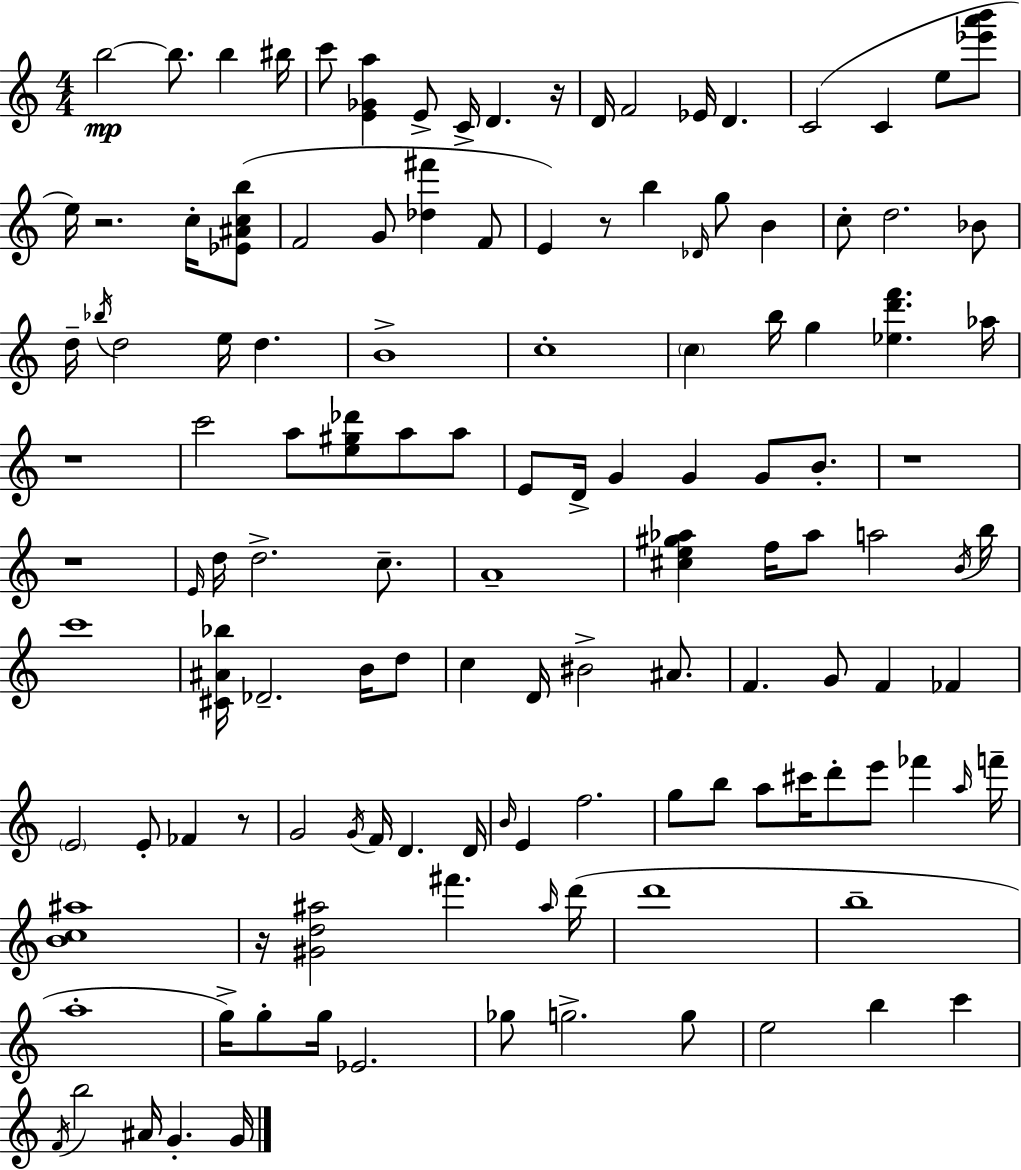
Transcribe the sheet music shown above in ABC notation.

X:1
T:
M:4/4
L:1/8
K:C
!mp!b4- b3/2 b2 ^b/2 | c' [E_Ga]2 !accent!E !accent!C/2 D3 z/2 | D/2 F4 _E/2 D3 | (C4 C2 e [_e'a'b'] |
e/2) z6 .c/2 ([_E^Acb] | F4 G [_d^f']2 =F | E2) z b2 {_D/2} g B2 | .c d6 _B |
!tenuto!d/2 {/_b/2} d4 e/2 d3 | !accent!B8 | .c8 | c2 b/2 g2 [_ed'f']3 _a/2 |
z8 | c'4 a [e^g_d'] a a | E !accent!D/2 G2 G2 G .B3/2 | z8 |
z8 | {E/2} d/2 !accent!d6 !tenuto!c3/2 | !tenuto!A8 | [^ce^g_a]2 f/2 _a =a4 {/B/2} b/2 |
c'8 | [^C^A_b]/2 !tenuto!_D6 =B/2 =d | c2 D/2 !accent!^B4 ^A3/2 | F3 G F2 _F2 |
E4 .E _F2 z | G4 {/G/2} F/2 D3 D/2 | {B/2} E2 f6 | g b a ^c'/2 .d' e' _f'2 {a/2} !tenuto!=f'/2 |
[Bc^a]8 | z/2 [^Gd^a]4 ^f'3 {^a/2} (d'/2 | d'8 | !tenuto!b8 |
.a8 | !accent!g/2) .g g/2 _E6 | _g !accent!=g6 =g | e4 b2 c'2 |
{/F/2} b4 ^A/2 .G3 G/2 |]